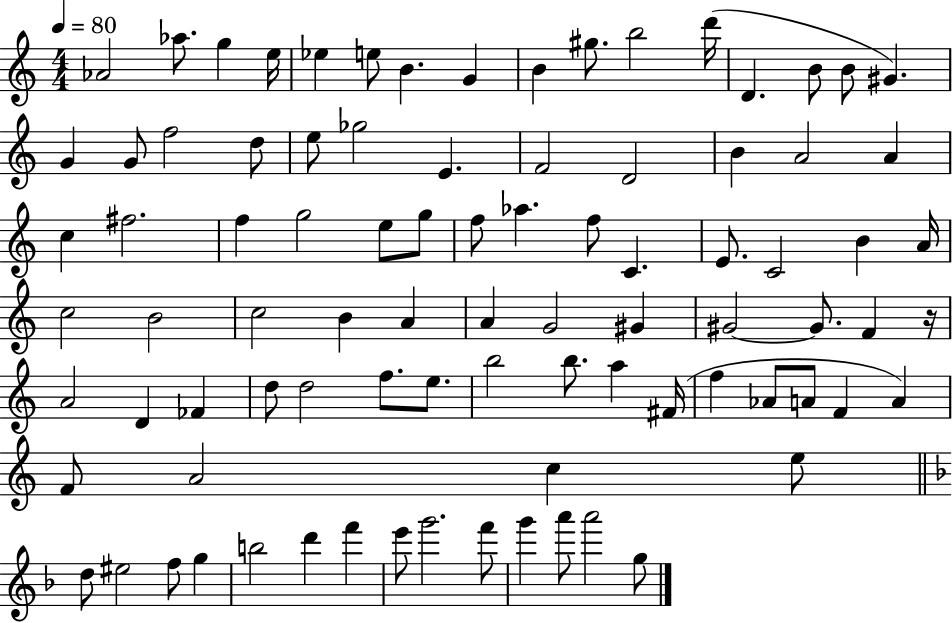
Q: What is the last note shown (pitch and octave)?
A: G5